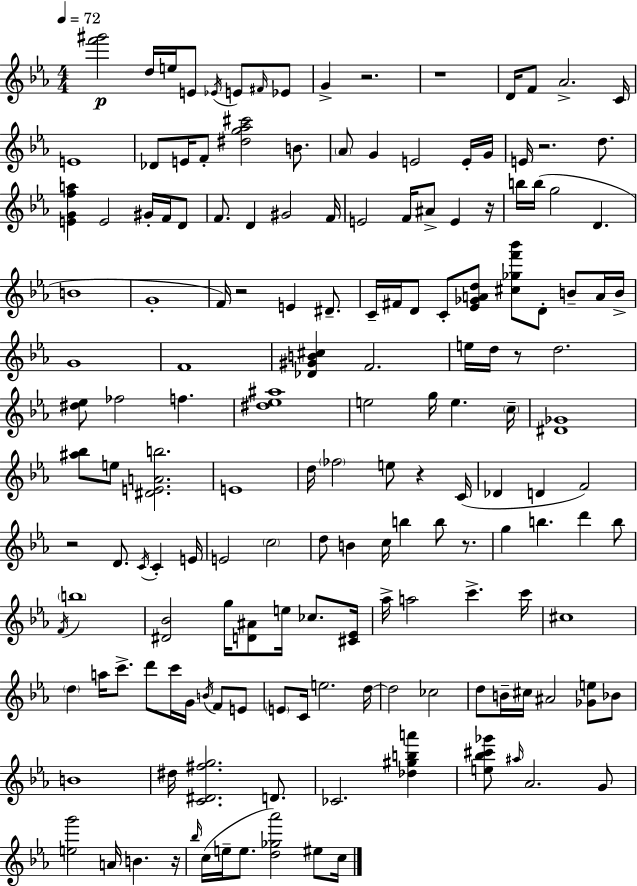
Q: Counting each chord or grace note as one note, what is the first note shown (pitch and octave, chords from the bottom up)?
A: [F6,G#6]